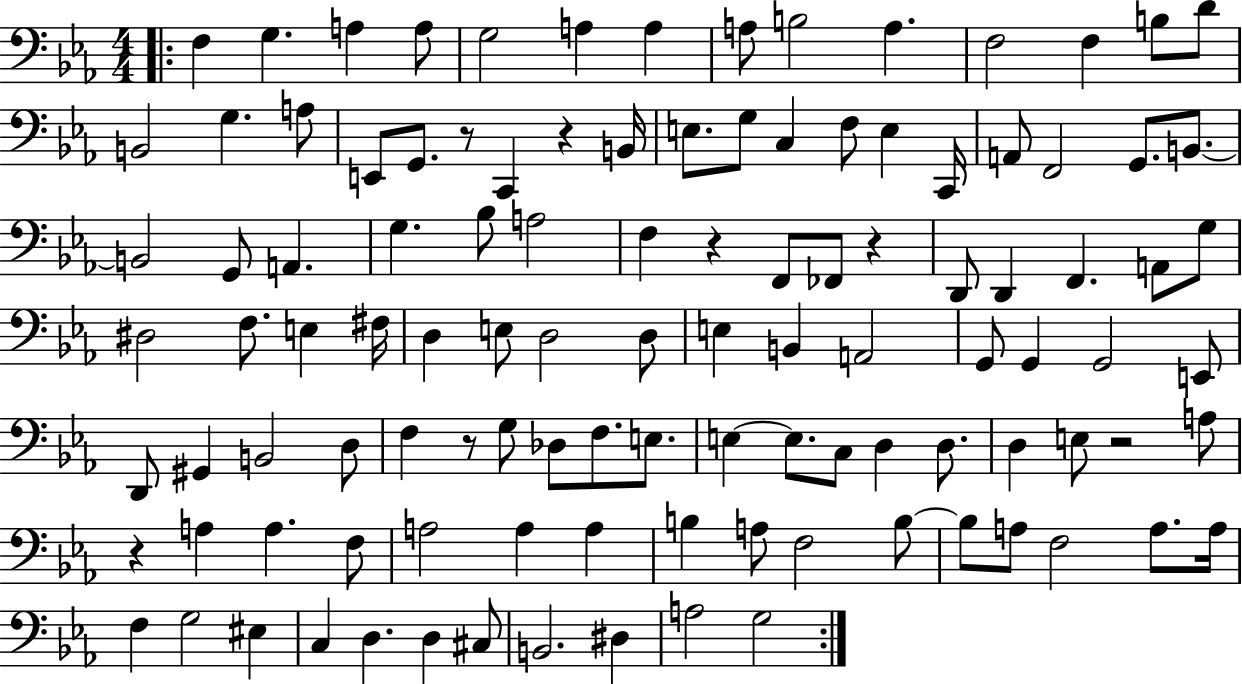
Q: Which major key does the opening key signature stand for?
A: Eb major